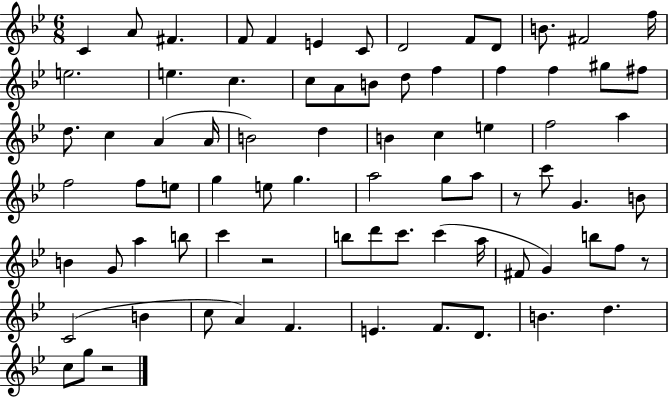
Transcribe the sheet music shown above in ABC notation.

X:1
T:
M:6/8
L:1/8
K:Bb
C2 A ^F3 | F F2 =E2 C | D4 F D | =B3/2 ^F4 =f/2 |
=e6 | =e3 c3 | c A =B d f2 | f2 f2 ^g ^f |
d3/2 c2 (A2 A/2 | =B4) d2 | =B2 c2 =e2 | f4 a2 |
f4 f =e | g2 =e g3 | a4 g a | z c' G3 =B |
=B2 G a2 =b | c'2 z4 | =b d' c'3/2 (c'2 a/2 | ^F G2) =b =f z |
(C4 =B2 | c A2) F3 | =E3 F3/2 D3/2 | =B3 d3 |
c g z4 |]